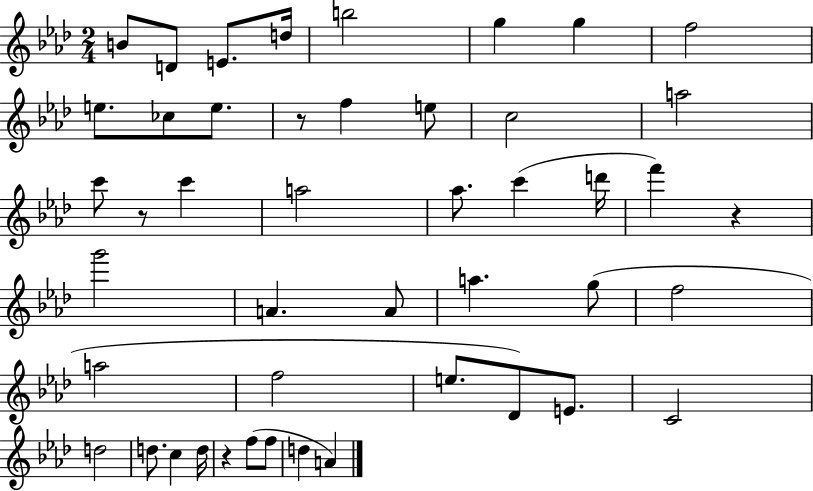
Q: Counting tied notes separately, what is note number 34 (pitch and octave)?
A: C4